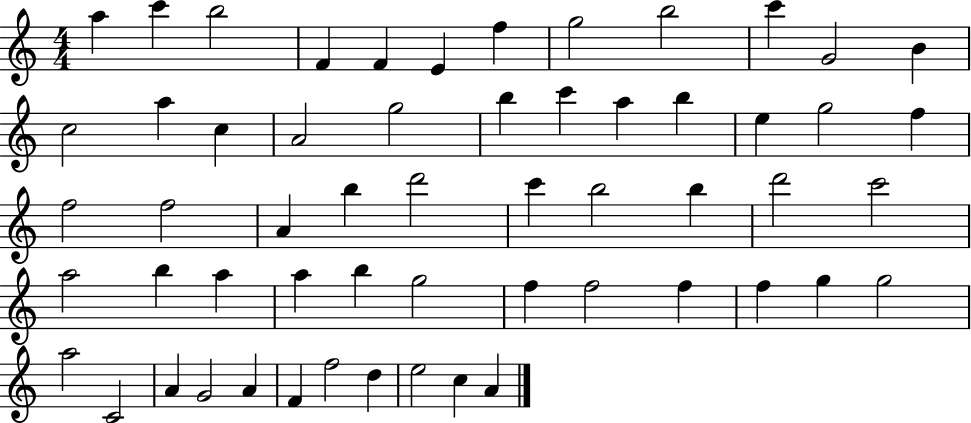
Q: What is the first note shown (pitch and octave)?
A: A5